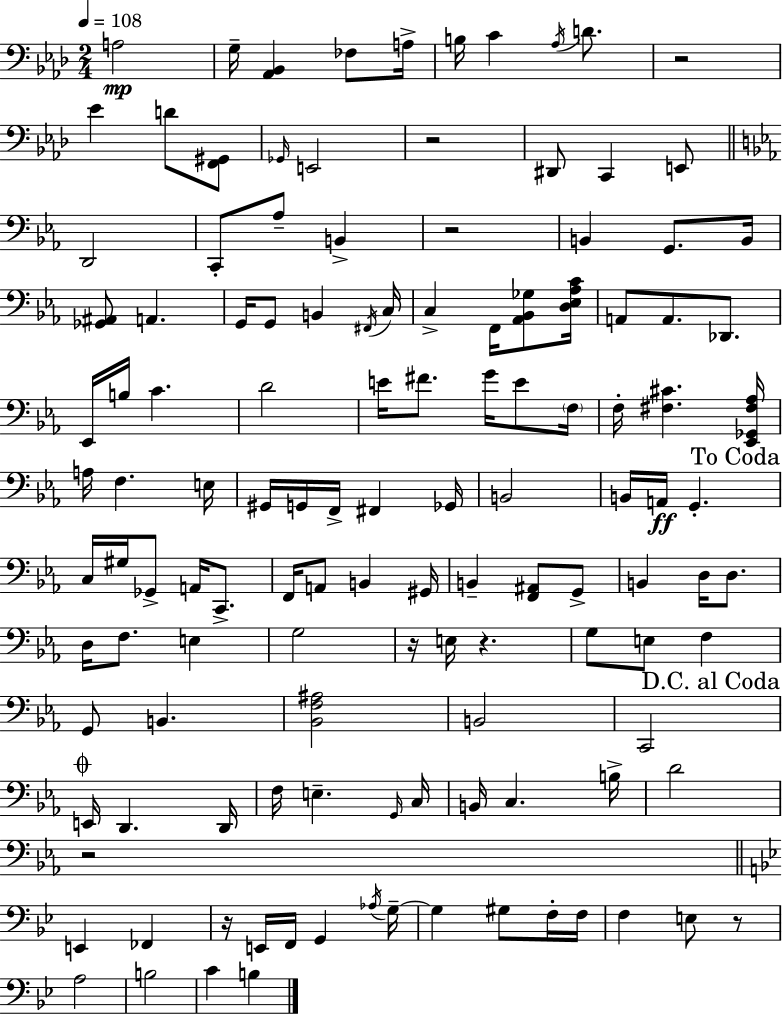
A3/h G3/s [Ab2,Bb2]/q Fb3/e A3/s B3/s C4/q {Ab3/s} D4/e. R/h Eb4/q D4/e [F2,G#2]/e {Gb2/s} E2/h R/h D#2/e C2/q E2/e D2/h C2/e Ab3/e B2/q R/h B2/q G2/e. B2/s [Gb2,A#2]/e A2/q. G2/s G2/e B2/q {F#2/s} C3/s C3/q F2/s [Ab2,Bb2,Gb3]/e [D3,Eb3,Ab3,C4]/s A2/e A2/e. Db2/e. Eb2/s B3/s C4/q. D4/h E4/s F#4/e. G4/s E4/e F3/s F3/s [F#3,C#4]/q. [Eb2,Gb2,F#3,Ab3]/s A3/s F3/q. E3/s G#2/s G2/s F2/s F#2/q Gb2/s B2/h B2/s A2/s G2/q. C3/s G#3/s Gb2/e A2/s C2/e. F2/s A2/e B2/q G#2/s B2/q [F2,A#2]/e G2/e B2/q D3/s D3/e. D3/s F3/e. E3/q G3/h R/s E3/s R/q. G3/e E3/e F3/q G2/e B2/q. [Bb2,F3,A#3]/h B2/h C2/h E2/s D2/q. D2/s F3/s E3/q. {G2/s} C3/s B2/s C3/q. B3/s D4/h R/h E2/q Fb2/q R/s E2/s F2/s G2/q {Ab3/s} G3/s G3/q G#3/e F3/s F3/s F3/q E3/e R/e A3/h B3/h C4/q B3/q